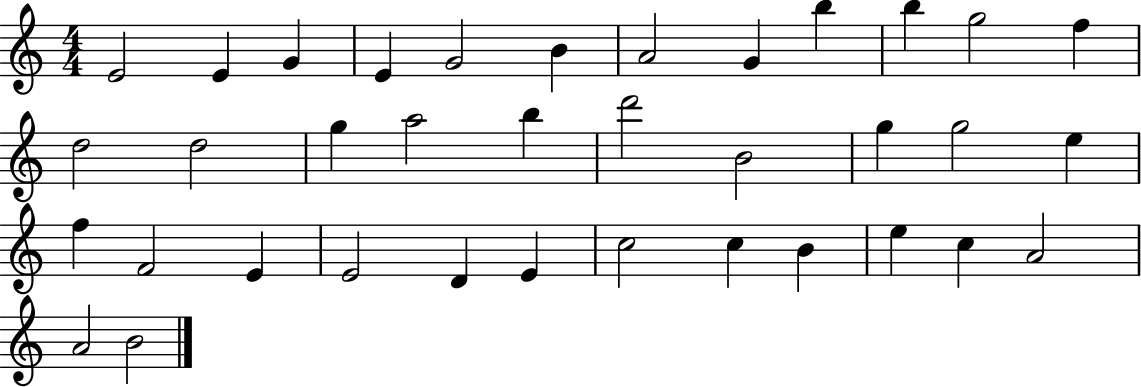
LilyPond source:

{
  \clef treble
  \numericTimeSignature
  \time 4/4
  \key c \major
  e'2 e'4 g'4 | e'4 g'2 b'4 | a'2 g'4 b''4 | b''4 g''2 f''4 | \break d''2 d''2 | g''4 a''2 b''4 | d'''2 b'2 | g''4 g''2 e''4 | \break f''4 f'2 e'4 | e'2 d'4 e'4 | c''2 c''4 b'4 | e''4 c''4 a'2 | \break a'2 b'2 | \bar "|."
}